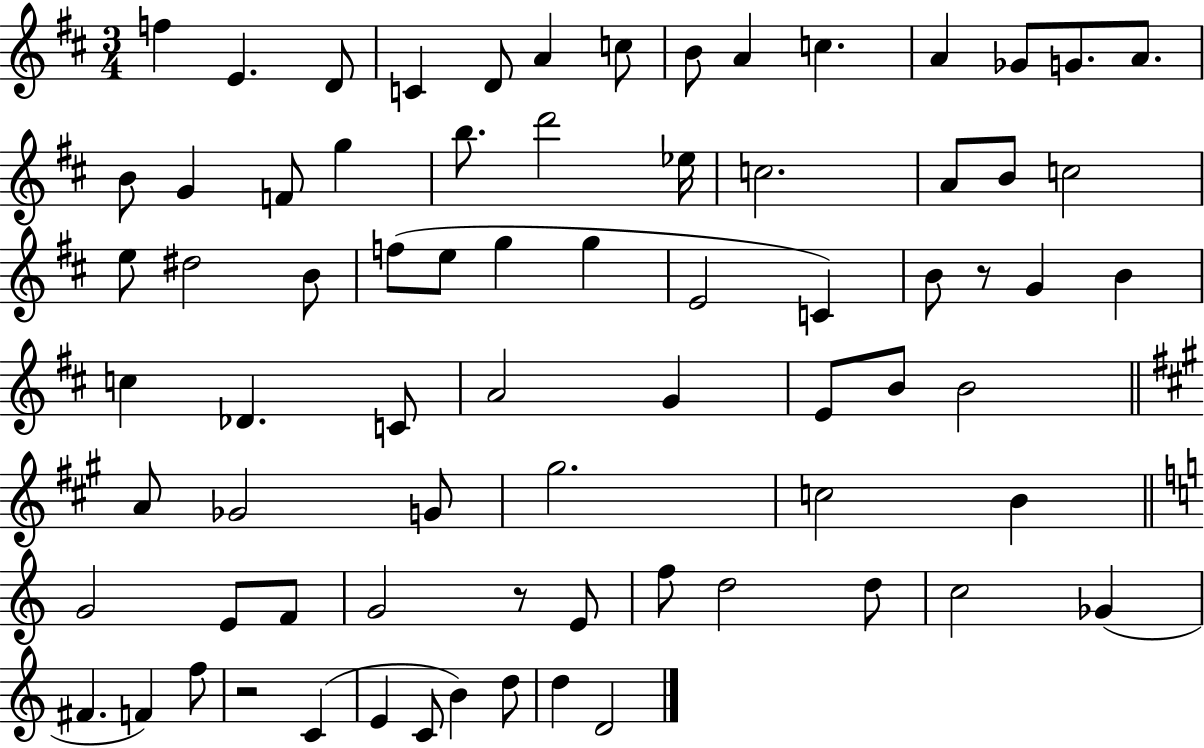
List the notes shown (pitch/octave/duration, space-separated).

F5/q E4/q. D4/e C4/q D4/e A4/q C5/e B4/e A4/q C5/q. A4/q Gb4/e G4/e. A4/e. B4/e G4/q F4/e G5/q B5/e. D6/h Eb5/s C5/h. A4/e B4/e C5/h E5/e D#5/h B4/e F5/e E5/e G5/q G5/q E4/h C4/q B4/e R/e G4/q B4/q C5/q Db4/q. C4/e A4/h G4/q E4/e B4/e B4/h A4/e Gb4/h G4/e G#5/h. C5/h B4/q G4/h E4/e F4/e G4/h R/e E4/e F5/e D5/h D5/e C5/h Gb4/q F#4/q. F4/q F5/e R/h C4/q E4/q C4/e B4/q D5/e D5/q D4/h